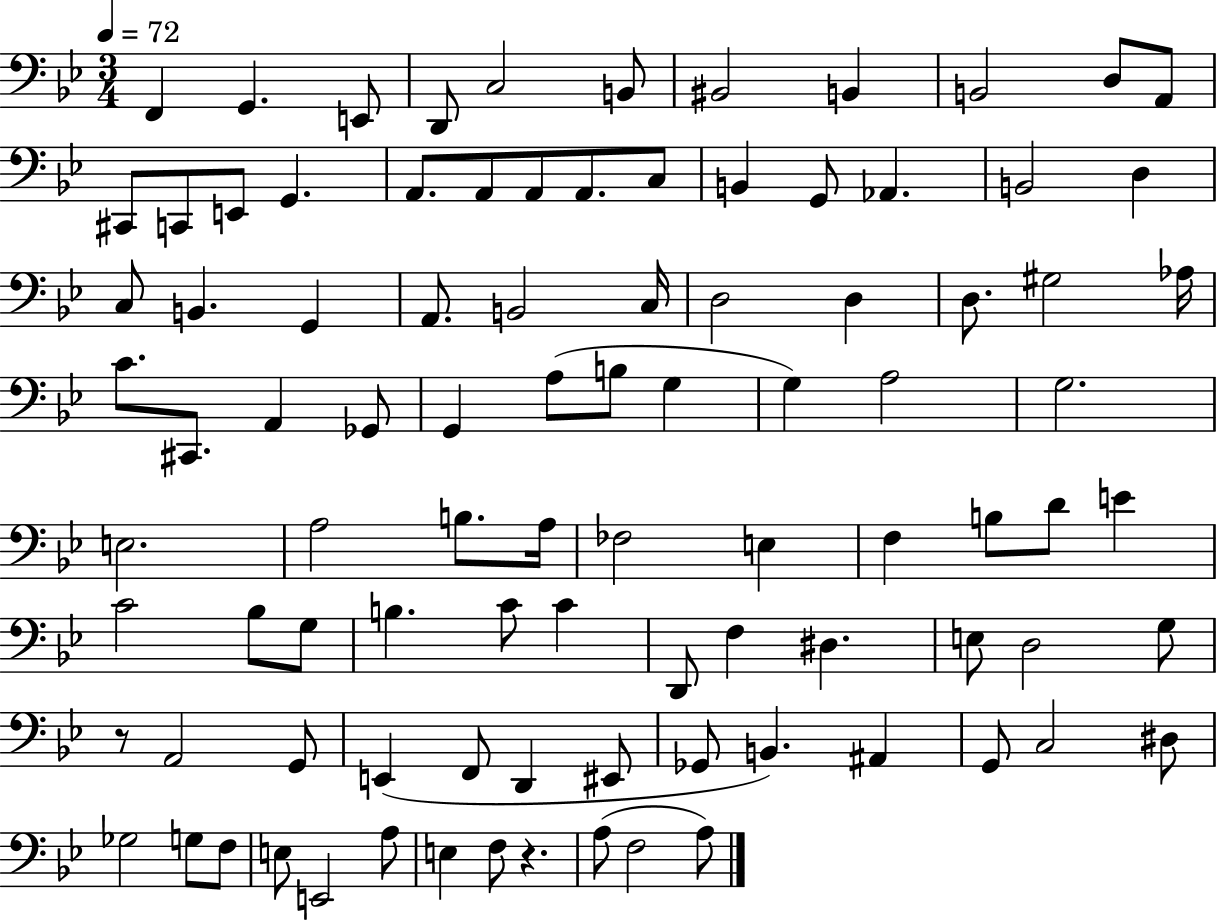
F2/q G2/q. E2/e D2/e C3/h B2/e B#2/h B2/q B2/h D3/e A2/e C#2/e C2/e E2/e G2/q. A2/e. A2/e A2/e A2/e. C3/e B2/q G2/e Ab2/q. B2/h D3/q C3/e B2/q. G2/q A2/e. B2/h C3/s D3/h D3/q D3/e. G#3/h Ab3/s C4/e. C#2/e. A2/q Gb2/e G2/q A3/e B3/e G3/q G3/q A3/h G3/h. E3/h. A3/h B3/e. A3/s Fb3/h E3/q F3/q B3/e D4/e E4/q C4/h Bb3/e G3/e B3/q. C4/e C4/q D2/e F3/q D#3/q. E3/e D3/h G3/e R/e A2/h G2/e E2/q F2/e D2/q E#2/e Gb2/e B2/q. A#2/q G2/e C3/h D#3/e Gb3/h G3/e F3/e E3/e E2/h A3/e E3/q F3/e R/q. A3/e F3/h A3/e